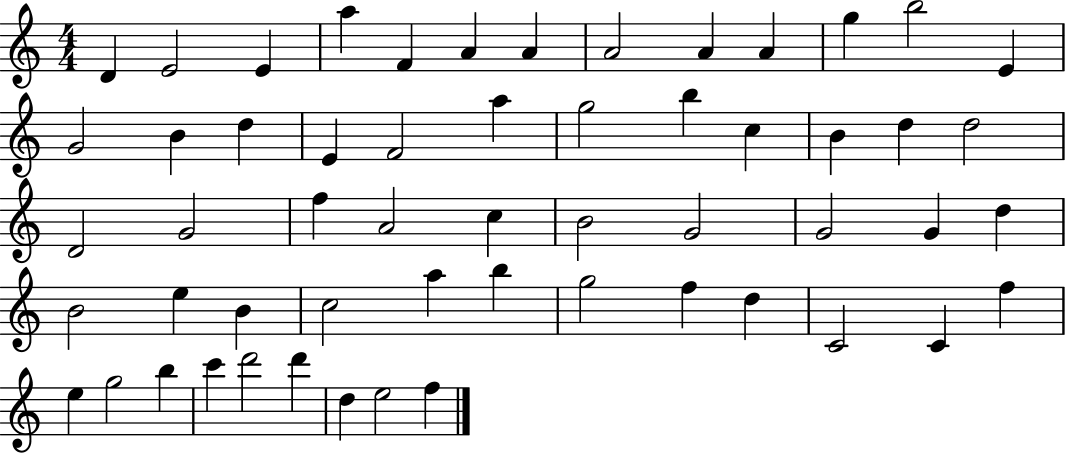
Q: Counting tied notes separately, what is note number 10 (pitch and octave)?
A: A4